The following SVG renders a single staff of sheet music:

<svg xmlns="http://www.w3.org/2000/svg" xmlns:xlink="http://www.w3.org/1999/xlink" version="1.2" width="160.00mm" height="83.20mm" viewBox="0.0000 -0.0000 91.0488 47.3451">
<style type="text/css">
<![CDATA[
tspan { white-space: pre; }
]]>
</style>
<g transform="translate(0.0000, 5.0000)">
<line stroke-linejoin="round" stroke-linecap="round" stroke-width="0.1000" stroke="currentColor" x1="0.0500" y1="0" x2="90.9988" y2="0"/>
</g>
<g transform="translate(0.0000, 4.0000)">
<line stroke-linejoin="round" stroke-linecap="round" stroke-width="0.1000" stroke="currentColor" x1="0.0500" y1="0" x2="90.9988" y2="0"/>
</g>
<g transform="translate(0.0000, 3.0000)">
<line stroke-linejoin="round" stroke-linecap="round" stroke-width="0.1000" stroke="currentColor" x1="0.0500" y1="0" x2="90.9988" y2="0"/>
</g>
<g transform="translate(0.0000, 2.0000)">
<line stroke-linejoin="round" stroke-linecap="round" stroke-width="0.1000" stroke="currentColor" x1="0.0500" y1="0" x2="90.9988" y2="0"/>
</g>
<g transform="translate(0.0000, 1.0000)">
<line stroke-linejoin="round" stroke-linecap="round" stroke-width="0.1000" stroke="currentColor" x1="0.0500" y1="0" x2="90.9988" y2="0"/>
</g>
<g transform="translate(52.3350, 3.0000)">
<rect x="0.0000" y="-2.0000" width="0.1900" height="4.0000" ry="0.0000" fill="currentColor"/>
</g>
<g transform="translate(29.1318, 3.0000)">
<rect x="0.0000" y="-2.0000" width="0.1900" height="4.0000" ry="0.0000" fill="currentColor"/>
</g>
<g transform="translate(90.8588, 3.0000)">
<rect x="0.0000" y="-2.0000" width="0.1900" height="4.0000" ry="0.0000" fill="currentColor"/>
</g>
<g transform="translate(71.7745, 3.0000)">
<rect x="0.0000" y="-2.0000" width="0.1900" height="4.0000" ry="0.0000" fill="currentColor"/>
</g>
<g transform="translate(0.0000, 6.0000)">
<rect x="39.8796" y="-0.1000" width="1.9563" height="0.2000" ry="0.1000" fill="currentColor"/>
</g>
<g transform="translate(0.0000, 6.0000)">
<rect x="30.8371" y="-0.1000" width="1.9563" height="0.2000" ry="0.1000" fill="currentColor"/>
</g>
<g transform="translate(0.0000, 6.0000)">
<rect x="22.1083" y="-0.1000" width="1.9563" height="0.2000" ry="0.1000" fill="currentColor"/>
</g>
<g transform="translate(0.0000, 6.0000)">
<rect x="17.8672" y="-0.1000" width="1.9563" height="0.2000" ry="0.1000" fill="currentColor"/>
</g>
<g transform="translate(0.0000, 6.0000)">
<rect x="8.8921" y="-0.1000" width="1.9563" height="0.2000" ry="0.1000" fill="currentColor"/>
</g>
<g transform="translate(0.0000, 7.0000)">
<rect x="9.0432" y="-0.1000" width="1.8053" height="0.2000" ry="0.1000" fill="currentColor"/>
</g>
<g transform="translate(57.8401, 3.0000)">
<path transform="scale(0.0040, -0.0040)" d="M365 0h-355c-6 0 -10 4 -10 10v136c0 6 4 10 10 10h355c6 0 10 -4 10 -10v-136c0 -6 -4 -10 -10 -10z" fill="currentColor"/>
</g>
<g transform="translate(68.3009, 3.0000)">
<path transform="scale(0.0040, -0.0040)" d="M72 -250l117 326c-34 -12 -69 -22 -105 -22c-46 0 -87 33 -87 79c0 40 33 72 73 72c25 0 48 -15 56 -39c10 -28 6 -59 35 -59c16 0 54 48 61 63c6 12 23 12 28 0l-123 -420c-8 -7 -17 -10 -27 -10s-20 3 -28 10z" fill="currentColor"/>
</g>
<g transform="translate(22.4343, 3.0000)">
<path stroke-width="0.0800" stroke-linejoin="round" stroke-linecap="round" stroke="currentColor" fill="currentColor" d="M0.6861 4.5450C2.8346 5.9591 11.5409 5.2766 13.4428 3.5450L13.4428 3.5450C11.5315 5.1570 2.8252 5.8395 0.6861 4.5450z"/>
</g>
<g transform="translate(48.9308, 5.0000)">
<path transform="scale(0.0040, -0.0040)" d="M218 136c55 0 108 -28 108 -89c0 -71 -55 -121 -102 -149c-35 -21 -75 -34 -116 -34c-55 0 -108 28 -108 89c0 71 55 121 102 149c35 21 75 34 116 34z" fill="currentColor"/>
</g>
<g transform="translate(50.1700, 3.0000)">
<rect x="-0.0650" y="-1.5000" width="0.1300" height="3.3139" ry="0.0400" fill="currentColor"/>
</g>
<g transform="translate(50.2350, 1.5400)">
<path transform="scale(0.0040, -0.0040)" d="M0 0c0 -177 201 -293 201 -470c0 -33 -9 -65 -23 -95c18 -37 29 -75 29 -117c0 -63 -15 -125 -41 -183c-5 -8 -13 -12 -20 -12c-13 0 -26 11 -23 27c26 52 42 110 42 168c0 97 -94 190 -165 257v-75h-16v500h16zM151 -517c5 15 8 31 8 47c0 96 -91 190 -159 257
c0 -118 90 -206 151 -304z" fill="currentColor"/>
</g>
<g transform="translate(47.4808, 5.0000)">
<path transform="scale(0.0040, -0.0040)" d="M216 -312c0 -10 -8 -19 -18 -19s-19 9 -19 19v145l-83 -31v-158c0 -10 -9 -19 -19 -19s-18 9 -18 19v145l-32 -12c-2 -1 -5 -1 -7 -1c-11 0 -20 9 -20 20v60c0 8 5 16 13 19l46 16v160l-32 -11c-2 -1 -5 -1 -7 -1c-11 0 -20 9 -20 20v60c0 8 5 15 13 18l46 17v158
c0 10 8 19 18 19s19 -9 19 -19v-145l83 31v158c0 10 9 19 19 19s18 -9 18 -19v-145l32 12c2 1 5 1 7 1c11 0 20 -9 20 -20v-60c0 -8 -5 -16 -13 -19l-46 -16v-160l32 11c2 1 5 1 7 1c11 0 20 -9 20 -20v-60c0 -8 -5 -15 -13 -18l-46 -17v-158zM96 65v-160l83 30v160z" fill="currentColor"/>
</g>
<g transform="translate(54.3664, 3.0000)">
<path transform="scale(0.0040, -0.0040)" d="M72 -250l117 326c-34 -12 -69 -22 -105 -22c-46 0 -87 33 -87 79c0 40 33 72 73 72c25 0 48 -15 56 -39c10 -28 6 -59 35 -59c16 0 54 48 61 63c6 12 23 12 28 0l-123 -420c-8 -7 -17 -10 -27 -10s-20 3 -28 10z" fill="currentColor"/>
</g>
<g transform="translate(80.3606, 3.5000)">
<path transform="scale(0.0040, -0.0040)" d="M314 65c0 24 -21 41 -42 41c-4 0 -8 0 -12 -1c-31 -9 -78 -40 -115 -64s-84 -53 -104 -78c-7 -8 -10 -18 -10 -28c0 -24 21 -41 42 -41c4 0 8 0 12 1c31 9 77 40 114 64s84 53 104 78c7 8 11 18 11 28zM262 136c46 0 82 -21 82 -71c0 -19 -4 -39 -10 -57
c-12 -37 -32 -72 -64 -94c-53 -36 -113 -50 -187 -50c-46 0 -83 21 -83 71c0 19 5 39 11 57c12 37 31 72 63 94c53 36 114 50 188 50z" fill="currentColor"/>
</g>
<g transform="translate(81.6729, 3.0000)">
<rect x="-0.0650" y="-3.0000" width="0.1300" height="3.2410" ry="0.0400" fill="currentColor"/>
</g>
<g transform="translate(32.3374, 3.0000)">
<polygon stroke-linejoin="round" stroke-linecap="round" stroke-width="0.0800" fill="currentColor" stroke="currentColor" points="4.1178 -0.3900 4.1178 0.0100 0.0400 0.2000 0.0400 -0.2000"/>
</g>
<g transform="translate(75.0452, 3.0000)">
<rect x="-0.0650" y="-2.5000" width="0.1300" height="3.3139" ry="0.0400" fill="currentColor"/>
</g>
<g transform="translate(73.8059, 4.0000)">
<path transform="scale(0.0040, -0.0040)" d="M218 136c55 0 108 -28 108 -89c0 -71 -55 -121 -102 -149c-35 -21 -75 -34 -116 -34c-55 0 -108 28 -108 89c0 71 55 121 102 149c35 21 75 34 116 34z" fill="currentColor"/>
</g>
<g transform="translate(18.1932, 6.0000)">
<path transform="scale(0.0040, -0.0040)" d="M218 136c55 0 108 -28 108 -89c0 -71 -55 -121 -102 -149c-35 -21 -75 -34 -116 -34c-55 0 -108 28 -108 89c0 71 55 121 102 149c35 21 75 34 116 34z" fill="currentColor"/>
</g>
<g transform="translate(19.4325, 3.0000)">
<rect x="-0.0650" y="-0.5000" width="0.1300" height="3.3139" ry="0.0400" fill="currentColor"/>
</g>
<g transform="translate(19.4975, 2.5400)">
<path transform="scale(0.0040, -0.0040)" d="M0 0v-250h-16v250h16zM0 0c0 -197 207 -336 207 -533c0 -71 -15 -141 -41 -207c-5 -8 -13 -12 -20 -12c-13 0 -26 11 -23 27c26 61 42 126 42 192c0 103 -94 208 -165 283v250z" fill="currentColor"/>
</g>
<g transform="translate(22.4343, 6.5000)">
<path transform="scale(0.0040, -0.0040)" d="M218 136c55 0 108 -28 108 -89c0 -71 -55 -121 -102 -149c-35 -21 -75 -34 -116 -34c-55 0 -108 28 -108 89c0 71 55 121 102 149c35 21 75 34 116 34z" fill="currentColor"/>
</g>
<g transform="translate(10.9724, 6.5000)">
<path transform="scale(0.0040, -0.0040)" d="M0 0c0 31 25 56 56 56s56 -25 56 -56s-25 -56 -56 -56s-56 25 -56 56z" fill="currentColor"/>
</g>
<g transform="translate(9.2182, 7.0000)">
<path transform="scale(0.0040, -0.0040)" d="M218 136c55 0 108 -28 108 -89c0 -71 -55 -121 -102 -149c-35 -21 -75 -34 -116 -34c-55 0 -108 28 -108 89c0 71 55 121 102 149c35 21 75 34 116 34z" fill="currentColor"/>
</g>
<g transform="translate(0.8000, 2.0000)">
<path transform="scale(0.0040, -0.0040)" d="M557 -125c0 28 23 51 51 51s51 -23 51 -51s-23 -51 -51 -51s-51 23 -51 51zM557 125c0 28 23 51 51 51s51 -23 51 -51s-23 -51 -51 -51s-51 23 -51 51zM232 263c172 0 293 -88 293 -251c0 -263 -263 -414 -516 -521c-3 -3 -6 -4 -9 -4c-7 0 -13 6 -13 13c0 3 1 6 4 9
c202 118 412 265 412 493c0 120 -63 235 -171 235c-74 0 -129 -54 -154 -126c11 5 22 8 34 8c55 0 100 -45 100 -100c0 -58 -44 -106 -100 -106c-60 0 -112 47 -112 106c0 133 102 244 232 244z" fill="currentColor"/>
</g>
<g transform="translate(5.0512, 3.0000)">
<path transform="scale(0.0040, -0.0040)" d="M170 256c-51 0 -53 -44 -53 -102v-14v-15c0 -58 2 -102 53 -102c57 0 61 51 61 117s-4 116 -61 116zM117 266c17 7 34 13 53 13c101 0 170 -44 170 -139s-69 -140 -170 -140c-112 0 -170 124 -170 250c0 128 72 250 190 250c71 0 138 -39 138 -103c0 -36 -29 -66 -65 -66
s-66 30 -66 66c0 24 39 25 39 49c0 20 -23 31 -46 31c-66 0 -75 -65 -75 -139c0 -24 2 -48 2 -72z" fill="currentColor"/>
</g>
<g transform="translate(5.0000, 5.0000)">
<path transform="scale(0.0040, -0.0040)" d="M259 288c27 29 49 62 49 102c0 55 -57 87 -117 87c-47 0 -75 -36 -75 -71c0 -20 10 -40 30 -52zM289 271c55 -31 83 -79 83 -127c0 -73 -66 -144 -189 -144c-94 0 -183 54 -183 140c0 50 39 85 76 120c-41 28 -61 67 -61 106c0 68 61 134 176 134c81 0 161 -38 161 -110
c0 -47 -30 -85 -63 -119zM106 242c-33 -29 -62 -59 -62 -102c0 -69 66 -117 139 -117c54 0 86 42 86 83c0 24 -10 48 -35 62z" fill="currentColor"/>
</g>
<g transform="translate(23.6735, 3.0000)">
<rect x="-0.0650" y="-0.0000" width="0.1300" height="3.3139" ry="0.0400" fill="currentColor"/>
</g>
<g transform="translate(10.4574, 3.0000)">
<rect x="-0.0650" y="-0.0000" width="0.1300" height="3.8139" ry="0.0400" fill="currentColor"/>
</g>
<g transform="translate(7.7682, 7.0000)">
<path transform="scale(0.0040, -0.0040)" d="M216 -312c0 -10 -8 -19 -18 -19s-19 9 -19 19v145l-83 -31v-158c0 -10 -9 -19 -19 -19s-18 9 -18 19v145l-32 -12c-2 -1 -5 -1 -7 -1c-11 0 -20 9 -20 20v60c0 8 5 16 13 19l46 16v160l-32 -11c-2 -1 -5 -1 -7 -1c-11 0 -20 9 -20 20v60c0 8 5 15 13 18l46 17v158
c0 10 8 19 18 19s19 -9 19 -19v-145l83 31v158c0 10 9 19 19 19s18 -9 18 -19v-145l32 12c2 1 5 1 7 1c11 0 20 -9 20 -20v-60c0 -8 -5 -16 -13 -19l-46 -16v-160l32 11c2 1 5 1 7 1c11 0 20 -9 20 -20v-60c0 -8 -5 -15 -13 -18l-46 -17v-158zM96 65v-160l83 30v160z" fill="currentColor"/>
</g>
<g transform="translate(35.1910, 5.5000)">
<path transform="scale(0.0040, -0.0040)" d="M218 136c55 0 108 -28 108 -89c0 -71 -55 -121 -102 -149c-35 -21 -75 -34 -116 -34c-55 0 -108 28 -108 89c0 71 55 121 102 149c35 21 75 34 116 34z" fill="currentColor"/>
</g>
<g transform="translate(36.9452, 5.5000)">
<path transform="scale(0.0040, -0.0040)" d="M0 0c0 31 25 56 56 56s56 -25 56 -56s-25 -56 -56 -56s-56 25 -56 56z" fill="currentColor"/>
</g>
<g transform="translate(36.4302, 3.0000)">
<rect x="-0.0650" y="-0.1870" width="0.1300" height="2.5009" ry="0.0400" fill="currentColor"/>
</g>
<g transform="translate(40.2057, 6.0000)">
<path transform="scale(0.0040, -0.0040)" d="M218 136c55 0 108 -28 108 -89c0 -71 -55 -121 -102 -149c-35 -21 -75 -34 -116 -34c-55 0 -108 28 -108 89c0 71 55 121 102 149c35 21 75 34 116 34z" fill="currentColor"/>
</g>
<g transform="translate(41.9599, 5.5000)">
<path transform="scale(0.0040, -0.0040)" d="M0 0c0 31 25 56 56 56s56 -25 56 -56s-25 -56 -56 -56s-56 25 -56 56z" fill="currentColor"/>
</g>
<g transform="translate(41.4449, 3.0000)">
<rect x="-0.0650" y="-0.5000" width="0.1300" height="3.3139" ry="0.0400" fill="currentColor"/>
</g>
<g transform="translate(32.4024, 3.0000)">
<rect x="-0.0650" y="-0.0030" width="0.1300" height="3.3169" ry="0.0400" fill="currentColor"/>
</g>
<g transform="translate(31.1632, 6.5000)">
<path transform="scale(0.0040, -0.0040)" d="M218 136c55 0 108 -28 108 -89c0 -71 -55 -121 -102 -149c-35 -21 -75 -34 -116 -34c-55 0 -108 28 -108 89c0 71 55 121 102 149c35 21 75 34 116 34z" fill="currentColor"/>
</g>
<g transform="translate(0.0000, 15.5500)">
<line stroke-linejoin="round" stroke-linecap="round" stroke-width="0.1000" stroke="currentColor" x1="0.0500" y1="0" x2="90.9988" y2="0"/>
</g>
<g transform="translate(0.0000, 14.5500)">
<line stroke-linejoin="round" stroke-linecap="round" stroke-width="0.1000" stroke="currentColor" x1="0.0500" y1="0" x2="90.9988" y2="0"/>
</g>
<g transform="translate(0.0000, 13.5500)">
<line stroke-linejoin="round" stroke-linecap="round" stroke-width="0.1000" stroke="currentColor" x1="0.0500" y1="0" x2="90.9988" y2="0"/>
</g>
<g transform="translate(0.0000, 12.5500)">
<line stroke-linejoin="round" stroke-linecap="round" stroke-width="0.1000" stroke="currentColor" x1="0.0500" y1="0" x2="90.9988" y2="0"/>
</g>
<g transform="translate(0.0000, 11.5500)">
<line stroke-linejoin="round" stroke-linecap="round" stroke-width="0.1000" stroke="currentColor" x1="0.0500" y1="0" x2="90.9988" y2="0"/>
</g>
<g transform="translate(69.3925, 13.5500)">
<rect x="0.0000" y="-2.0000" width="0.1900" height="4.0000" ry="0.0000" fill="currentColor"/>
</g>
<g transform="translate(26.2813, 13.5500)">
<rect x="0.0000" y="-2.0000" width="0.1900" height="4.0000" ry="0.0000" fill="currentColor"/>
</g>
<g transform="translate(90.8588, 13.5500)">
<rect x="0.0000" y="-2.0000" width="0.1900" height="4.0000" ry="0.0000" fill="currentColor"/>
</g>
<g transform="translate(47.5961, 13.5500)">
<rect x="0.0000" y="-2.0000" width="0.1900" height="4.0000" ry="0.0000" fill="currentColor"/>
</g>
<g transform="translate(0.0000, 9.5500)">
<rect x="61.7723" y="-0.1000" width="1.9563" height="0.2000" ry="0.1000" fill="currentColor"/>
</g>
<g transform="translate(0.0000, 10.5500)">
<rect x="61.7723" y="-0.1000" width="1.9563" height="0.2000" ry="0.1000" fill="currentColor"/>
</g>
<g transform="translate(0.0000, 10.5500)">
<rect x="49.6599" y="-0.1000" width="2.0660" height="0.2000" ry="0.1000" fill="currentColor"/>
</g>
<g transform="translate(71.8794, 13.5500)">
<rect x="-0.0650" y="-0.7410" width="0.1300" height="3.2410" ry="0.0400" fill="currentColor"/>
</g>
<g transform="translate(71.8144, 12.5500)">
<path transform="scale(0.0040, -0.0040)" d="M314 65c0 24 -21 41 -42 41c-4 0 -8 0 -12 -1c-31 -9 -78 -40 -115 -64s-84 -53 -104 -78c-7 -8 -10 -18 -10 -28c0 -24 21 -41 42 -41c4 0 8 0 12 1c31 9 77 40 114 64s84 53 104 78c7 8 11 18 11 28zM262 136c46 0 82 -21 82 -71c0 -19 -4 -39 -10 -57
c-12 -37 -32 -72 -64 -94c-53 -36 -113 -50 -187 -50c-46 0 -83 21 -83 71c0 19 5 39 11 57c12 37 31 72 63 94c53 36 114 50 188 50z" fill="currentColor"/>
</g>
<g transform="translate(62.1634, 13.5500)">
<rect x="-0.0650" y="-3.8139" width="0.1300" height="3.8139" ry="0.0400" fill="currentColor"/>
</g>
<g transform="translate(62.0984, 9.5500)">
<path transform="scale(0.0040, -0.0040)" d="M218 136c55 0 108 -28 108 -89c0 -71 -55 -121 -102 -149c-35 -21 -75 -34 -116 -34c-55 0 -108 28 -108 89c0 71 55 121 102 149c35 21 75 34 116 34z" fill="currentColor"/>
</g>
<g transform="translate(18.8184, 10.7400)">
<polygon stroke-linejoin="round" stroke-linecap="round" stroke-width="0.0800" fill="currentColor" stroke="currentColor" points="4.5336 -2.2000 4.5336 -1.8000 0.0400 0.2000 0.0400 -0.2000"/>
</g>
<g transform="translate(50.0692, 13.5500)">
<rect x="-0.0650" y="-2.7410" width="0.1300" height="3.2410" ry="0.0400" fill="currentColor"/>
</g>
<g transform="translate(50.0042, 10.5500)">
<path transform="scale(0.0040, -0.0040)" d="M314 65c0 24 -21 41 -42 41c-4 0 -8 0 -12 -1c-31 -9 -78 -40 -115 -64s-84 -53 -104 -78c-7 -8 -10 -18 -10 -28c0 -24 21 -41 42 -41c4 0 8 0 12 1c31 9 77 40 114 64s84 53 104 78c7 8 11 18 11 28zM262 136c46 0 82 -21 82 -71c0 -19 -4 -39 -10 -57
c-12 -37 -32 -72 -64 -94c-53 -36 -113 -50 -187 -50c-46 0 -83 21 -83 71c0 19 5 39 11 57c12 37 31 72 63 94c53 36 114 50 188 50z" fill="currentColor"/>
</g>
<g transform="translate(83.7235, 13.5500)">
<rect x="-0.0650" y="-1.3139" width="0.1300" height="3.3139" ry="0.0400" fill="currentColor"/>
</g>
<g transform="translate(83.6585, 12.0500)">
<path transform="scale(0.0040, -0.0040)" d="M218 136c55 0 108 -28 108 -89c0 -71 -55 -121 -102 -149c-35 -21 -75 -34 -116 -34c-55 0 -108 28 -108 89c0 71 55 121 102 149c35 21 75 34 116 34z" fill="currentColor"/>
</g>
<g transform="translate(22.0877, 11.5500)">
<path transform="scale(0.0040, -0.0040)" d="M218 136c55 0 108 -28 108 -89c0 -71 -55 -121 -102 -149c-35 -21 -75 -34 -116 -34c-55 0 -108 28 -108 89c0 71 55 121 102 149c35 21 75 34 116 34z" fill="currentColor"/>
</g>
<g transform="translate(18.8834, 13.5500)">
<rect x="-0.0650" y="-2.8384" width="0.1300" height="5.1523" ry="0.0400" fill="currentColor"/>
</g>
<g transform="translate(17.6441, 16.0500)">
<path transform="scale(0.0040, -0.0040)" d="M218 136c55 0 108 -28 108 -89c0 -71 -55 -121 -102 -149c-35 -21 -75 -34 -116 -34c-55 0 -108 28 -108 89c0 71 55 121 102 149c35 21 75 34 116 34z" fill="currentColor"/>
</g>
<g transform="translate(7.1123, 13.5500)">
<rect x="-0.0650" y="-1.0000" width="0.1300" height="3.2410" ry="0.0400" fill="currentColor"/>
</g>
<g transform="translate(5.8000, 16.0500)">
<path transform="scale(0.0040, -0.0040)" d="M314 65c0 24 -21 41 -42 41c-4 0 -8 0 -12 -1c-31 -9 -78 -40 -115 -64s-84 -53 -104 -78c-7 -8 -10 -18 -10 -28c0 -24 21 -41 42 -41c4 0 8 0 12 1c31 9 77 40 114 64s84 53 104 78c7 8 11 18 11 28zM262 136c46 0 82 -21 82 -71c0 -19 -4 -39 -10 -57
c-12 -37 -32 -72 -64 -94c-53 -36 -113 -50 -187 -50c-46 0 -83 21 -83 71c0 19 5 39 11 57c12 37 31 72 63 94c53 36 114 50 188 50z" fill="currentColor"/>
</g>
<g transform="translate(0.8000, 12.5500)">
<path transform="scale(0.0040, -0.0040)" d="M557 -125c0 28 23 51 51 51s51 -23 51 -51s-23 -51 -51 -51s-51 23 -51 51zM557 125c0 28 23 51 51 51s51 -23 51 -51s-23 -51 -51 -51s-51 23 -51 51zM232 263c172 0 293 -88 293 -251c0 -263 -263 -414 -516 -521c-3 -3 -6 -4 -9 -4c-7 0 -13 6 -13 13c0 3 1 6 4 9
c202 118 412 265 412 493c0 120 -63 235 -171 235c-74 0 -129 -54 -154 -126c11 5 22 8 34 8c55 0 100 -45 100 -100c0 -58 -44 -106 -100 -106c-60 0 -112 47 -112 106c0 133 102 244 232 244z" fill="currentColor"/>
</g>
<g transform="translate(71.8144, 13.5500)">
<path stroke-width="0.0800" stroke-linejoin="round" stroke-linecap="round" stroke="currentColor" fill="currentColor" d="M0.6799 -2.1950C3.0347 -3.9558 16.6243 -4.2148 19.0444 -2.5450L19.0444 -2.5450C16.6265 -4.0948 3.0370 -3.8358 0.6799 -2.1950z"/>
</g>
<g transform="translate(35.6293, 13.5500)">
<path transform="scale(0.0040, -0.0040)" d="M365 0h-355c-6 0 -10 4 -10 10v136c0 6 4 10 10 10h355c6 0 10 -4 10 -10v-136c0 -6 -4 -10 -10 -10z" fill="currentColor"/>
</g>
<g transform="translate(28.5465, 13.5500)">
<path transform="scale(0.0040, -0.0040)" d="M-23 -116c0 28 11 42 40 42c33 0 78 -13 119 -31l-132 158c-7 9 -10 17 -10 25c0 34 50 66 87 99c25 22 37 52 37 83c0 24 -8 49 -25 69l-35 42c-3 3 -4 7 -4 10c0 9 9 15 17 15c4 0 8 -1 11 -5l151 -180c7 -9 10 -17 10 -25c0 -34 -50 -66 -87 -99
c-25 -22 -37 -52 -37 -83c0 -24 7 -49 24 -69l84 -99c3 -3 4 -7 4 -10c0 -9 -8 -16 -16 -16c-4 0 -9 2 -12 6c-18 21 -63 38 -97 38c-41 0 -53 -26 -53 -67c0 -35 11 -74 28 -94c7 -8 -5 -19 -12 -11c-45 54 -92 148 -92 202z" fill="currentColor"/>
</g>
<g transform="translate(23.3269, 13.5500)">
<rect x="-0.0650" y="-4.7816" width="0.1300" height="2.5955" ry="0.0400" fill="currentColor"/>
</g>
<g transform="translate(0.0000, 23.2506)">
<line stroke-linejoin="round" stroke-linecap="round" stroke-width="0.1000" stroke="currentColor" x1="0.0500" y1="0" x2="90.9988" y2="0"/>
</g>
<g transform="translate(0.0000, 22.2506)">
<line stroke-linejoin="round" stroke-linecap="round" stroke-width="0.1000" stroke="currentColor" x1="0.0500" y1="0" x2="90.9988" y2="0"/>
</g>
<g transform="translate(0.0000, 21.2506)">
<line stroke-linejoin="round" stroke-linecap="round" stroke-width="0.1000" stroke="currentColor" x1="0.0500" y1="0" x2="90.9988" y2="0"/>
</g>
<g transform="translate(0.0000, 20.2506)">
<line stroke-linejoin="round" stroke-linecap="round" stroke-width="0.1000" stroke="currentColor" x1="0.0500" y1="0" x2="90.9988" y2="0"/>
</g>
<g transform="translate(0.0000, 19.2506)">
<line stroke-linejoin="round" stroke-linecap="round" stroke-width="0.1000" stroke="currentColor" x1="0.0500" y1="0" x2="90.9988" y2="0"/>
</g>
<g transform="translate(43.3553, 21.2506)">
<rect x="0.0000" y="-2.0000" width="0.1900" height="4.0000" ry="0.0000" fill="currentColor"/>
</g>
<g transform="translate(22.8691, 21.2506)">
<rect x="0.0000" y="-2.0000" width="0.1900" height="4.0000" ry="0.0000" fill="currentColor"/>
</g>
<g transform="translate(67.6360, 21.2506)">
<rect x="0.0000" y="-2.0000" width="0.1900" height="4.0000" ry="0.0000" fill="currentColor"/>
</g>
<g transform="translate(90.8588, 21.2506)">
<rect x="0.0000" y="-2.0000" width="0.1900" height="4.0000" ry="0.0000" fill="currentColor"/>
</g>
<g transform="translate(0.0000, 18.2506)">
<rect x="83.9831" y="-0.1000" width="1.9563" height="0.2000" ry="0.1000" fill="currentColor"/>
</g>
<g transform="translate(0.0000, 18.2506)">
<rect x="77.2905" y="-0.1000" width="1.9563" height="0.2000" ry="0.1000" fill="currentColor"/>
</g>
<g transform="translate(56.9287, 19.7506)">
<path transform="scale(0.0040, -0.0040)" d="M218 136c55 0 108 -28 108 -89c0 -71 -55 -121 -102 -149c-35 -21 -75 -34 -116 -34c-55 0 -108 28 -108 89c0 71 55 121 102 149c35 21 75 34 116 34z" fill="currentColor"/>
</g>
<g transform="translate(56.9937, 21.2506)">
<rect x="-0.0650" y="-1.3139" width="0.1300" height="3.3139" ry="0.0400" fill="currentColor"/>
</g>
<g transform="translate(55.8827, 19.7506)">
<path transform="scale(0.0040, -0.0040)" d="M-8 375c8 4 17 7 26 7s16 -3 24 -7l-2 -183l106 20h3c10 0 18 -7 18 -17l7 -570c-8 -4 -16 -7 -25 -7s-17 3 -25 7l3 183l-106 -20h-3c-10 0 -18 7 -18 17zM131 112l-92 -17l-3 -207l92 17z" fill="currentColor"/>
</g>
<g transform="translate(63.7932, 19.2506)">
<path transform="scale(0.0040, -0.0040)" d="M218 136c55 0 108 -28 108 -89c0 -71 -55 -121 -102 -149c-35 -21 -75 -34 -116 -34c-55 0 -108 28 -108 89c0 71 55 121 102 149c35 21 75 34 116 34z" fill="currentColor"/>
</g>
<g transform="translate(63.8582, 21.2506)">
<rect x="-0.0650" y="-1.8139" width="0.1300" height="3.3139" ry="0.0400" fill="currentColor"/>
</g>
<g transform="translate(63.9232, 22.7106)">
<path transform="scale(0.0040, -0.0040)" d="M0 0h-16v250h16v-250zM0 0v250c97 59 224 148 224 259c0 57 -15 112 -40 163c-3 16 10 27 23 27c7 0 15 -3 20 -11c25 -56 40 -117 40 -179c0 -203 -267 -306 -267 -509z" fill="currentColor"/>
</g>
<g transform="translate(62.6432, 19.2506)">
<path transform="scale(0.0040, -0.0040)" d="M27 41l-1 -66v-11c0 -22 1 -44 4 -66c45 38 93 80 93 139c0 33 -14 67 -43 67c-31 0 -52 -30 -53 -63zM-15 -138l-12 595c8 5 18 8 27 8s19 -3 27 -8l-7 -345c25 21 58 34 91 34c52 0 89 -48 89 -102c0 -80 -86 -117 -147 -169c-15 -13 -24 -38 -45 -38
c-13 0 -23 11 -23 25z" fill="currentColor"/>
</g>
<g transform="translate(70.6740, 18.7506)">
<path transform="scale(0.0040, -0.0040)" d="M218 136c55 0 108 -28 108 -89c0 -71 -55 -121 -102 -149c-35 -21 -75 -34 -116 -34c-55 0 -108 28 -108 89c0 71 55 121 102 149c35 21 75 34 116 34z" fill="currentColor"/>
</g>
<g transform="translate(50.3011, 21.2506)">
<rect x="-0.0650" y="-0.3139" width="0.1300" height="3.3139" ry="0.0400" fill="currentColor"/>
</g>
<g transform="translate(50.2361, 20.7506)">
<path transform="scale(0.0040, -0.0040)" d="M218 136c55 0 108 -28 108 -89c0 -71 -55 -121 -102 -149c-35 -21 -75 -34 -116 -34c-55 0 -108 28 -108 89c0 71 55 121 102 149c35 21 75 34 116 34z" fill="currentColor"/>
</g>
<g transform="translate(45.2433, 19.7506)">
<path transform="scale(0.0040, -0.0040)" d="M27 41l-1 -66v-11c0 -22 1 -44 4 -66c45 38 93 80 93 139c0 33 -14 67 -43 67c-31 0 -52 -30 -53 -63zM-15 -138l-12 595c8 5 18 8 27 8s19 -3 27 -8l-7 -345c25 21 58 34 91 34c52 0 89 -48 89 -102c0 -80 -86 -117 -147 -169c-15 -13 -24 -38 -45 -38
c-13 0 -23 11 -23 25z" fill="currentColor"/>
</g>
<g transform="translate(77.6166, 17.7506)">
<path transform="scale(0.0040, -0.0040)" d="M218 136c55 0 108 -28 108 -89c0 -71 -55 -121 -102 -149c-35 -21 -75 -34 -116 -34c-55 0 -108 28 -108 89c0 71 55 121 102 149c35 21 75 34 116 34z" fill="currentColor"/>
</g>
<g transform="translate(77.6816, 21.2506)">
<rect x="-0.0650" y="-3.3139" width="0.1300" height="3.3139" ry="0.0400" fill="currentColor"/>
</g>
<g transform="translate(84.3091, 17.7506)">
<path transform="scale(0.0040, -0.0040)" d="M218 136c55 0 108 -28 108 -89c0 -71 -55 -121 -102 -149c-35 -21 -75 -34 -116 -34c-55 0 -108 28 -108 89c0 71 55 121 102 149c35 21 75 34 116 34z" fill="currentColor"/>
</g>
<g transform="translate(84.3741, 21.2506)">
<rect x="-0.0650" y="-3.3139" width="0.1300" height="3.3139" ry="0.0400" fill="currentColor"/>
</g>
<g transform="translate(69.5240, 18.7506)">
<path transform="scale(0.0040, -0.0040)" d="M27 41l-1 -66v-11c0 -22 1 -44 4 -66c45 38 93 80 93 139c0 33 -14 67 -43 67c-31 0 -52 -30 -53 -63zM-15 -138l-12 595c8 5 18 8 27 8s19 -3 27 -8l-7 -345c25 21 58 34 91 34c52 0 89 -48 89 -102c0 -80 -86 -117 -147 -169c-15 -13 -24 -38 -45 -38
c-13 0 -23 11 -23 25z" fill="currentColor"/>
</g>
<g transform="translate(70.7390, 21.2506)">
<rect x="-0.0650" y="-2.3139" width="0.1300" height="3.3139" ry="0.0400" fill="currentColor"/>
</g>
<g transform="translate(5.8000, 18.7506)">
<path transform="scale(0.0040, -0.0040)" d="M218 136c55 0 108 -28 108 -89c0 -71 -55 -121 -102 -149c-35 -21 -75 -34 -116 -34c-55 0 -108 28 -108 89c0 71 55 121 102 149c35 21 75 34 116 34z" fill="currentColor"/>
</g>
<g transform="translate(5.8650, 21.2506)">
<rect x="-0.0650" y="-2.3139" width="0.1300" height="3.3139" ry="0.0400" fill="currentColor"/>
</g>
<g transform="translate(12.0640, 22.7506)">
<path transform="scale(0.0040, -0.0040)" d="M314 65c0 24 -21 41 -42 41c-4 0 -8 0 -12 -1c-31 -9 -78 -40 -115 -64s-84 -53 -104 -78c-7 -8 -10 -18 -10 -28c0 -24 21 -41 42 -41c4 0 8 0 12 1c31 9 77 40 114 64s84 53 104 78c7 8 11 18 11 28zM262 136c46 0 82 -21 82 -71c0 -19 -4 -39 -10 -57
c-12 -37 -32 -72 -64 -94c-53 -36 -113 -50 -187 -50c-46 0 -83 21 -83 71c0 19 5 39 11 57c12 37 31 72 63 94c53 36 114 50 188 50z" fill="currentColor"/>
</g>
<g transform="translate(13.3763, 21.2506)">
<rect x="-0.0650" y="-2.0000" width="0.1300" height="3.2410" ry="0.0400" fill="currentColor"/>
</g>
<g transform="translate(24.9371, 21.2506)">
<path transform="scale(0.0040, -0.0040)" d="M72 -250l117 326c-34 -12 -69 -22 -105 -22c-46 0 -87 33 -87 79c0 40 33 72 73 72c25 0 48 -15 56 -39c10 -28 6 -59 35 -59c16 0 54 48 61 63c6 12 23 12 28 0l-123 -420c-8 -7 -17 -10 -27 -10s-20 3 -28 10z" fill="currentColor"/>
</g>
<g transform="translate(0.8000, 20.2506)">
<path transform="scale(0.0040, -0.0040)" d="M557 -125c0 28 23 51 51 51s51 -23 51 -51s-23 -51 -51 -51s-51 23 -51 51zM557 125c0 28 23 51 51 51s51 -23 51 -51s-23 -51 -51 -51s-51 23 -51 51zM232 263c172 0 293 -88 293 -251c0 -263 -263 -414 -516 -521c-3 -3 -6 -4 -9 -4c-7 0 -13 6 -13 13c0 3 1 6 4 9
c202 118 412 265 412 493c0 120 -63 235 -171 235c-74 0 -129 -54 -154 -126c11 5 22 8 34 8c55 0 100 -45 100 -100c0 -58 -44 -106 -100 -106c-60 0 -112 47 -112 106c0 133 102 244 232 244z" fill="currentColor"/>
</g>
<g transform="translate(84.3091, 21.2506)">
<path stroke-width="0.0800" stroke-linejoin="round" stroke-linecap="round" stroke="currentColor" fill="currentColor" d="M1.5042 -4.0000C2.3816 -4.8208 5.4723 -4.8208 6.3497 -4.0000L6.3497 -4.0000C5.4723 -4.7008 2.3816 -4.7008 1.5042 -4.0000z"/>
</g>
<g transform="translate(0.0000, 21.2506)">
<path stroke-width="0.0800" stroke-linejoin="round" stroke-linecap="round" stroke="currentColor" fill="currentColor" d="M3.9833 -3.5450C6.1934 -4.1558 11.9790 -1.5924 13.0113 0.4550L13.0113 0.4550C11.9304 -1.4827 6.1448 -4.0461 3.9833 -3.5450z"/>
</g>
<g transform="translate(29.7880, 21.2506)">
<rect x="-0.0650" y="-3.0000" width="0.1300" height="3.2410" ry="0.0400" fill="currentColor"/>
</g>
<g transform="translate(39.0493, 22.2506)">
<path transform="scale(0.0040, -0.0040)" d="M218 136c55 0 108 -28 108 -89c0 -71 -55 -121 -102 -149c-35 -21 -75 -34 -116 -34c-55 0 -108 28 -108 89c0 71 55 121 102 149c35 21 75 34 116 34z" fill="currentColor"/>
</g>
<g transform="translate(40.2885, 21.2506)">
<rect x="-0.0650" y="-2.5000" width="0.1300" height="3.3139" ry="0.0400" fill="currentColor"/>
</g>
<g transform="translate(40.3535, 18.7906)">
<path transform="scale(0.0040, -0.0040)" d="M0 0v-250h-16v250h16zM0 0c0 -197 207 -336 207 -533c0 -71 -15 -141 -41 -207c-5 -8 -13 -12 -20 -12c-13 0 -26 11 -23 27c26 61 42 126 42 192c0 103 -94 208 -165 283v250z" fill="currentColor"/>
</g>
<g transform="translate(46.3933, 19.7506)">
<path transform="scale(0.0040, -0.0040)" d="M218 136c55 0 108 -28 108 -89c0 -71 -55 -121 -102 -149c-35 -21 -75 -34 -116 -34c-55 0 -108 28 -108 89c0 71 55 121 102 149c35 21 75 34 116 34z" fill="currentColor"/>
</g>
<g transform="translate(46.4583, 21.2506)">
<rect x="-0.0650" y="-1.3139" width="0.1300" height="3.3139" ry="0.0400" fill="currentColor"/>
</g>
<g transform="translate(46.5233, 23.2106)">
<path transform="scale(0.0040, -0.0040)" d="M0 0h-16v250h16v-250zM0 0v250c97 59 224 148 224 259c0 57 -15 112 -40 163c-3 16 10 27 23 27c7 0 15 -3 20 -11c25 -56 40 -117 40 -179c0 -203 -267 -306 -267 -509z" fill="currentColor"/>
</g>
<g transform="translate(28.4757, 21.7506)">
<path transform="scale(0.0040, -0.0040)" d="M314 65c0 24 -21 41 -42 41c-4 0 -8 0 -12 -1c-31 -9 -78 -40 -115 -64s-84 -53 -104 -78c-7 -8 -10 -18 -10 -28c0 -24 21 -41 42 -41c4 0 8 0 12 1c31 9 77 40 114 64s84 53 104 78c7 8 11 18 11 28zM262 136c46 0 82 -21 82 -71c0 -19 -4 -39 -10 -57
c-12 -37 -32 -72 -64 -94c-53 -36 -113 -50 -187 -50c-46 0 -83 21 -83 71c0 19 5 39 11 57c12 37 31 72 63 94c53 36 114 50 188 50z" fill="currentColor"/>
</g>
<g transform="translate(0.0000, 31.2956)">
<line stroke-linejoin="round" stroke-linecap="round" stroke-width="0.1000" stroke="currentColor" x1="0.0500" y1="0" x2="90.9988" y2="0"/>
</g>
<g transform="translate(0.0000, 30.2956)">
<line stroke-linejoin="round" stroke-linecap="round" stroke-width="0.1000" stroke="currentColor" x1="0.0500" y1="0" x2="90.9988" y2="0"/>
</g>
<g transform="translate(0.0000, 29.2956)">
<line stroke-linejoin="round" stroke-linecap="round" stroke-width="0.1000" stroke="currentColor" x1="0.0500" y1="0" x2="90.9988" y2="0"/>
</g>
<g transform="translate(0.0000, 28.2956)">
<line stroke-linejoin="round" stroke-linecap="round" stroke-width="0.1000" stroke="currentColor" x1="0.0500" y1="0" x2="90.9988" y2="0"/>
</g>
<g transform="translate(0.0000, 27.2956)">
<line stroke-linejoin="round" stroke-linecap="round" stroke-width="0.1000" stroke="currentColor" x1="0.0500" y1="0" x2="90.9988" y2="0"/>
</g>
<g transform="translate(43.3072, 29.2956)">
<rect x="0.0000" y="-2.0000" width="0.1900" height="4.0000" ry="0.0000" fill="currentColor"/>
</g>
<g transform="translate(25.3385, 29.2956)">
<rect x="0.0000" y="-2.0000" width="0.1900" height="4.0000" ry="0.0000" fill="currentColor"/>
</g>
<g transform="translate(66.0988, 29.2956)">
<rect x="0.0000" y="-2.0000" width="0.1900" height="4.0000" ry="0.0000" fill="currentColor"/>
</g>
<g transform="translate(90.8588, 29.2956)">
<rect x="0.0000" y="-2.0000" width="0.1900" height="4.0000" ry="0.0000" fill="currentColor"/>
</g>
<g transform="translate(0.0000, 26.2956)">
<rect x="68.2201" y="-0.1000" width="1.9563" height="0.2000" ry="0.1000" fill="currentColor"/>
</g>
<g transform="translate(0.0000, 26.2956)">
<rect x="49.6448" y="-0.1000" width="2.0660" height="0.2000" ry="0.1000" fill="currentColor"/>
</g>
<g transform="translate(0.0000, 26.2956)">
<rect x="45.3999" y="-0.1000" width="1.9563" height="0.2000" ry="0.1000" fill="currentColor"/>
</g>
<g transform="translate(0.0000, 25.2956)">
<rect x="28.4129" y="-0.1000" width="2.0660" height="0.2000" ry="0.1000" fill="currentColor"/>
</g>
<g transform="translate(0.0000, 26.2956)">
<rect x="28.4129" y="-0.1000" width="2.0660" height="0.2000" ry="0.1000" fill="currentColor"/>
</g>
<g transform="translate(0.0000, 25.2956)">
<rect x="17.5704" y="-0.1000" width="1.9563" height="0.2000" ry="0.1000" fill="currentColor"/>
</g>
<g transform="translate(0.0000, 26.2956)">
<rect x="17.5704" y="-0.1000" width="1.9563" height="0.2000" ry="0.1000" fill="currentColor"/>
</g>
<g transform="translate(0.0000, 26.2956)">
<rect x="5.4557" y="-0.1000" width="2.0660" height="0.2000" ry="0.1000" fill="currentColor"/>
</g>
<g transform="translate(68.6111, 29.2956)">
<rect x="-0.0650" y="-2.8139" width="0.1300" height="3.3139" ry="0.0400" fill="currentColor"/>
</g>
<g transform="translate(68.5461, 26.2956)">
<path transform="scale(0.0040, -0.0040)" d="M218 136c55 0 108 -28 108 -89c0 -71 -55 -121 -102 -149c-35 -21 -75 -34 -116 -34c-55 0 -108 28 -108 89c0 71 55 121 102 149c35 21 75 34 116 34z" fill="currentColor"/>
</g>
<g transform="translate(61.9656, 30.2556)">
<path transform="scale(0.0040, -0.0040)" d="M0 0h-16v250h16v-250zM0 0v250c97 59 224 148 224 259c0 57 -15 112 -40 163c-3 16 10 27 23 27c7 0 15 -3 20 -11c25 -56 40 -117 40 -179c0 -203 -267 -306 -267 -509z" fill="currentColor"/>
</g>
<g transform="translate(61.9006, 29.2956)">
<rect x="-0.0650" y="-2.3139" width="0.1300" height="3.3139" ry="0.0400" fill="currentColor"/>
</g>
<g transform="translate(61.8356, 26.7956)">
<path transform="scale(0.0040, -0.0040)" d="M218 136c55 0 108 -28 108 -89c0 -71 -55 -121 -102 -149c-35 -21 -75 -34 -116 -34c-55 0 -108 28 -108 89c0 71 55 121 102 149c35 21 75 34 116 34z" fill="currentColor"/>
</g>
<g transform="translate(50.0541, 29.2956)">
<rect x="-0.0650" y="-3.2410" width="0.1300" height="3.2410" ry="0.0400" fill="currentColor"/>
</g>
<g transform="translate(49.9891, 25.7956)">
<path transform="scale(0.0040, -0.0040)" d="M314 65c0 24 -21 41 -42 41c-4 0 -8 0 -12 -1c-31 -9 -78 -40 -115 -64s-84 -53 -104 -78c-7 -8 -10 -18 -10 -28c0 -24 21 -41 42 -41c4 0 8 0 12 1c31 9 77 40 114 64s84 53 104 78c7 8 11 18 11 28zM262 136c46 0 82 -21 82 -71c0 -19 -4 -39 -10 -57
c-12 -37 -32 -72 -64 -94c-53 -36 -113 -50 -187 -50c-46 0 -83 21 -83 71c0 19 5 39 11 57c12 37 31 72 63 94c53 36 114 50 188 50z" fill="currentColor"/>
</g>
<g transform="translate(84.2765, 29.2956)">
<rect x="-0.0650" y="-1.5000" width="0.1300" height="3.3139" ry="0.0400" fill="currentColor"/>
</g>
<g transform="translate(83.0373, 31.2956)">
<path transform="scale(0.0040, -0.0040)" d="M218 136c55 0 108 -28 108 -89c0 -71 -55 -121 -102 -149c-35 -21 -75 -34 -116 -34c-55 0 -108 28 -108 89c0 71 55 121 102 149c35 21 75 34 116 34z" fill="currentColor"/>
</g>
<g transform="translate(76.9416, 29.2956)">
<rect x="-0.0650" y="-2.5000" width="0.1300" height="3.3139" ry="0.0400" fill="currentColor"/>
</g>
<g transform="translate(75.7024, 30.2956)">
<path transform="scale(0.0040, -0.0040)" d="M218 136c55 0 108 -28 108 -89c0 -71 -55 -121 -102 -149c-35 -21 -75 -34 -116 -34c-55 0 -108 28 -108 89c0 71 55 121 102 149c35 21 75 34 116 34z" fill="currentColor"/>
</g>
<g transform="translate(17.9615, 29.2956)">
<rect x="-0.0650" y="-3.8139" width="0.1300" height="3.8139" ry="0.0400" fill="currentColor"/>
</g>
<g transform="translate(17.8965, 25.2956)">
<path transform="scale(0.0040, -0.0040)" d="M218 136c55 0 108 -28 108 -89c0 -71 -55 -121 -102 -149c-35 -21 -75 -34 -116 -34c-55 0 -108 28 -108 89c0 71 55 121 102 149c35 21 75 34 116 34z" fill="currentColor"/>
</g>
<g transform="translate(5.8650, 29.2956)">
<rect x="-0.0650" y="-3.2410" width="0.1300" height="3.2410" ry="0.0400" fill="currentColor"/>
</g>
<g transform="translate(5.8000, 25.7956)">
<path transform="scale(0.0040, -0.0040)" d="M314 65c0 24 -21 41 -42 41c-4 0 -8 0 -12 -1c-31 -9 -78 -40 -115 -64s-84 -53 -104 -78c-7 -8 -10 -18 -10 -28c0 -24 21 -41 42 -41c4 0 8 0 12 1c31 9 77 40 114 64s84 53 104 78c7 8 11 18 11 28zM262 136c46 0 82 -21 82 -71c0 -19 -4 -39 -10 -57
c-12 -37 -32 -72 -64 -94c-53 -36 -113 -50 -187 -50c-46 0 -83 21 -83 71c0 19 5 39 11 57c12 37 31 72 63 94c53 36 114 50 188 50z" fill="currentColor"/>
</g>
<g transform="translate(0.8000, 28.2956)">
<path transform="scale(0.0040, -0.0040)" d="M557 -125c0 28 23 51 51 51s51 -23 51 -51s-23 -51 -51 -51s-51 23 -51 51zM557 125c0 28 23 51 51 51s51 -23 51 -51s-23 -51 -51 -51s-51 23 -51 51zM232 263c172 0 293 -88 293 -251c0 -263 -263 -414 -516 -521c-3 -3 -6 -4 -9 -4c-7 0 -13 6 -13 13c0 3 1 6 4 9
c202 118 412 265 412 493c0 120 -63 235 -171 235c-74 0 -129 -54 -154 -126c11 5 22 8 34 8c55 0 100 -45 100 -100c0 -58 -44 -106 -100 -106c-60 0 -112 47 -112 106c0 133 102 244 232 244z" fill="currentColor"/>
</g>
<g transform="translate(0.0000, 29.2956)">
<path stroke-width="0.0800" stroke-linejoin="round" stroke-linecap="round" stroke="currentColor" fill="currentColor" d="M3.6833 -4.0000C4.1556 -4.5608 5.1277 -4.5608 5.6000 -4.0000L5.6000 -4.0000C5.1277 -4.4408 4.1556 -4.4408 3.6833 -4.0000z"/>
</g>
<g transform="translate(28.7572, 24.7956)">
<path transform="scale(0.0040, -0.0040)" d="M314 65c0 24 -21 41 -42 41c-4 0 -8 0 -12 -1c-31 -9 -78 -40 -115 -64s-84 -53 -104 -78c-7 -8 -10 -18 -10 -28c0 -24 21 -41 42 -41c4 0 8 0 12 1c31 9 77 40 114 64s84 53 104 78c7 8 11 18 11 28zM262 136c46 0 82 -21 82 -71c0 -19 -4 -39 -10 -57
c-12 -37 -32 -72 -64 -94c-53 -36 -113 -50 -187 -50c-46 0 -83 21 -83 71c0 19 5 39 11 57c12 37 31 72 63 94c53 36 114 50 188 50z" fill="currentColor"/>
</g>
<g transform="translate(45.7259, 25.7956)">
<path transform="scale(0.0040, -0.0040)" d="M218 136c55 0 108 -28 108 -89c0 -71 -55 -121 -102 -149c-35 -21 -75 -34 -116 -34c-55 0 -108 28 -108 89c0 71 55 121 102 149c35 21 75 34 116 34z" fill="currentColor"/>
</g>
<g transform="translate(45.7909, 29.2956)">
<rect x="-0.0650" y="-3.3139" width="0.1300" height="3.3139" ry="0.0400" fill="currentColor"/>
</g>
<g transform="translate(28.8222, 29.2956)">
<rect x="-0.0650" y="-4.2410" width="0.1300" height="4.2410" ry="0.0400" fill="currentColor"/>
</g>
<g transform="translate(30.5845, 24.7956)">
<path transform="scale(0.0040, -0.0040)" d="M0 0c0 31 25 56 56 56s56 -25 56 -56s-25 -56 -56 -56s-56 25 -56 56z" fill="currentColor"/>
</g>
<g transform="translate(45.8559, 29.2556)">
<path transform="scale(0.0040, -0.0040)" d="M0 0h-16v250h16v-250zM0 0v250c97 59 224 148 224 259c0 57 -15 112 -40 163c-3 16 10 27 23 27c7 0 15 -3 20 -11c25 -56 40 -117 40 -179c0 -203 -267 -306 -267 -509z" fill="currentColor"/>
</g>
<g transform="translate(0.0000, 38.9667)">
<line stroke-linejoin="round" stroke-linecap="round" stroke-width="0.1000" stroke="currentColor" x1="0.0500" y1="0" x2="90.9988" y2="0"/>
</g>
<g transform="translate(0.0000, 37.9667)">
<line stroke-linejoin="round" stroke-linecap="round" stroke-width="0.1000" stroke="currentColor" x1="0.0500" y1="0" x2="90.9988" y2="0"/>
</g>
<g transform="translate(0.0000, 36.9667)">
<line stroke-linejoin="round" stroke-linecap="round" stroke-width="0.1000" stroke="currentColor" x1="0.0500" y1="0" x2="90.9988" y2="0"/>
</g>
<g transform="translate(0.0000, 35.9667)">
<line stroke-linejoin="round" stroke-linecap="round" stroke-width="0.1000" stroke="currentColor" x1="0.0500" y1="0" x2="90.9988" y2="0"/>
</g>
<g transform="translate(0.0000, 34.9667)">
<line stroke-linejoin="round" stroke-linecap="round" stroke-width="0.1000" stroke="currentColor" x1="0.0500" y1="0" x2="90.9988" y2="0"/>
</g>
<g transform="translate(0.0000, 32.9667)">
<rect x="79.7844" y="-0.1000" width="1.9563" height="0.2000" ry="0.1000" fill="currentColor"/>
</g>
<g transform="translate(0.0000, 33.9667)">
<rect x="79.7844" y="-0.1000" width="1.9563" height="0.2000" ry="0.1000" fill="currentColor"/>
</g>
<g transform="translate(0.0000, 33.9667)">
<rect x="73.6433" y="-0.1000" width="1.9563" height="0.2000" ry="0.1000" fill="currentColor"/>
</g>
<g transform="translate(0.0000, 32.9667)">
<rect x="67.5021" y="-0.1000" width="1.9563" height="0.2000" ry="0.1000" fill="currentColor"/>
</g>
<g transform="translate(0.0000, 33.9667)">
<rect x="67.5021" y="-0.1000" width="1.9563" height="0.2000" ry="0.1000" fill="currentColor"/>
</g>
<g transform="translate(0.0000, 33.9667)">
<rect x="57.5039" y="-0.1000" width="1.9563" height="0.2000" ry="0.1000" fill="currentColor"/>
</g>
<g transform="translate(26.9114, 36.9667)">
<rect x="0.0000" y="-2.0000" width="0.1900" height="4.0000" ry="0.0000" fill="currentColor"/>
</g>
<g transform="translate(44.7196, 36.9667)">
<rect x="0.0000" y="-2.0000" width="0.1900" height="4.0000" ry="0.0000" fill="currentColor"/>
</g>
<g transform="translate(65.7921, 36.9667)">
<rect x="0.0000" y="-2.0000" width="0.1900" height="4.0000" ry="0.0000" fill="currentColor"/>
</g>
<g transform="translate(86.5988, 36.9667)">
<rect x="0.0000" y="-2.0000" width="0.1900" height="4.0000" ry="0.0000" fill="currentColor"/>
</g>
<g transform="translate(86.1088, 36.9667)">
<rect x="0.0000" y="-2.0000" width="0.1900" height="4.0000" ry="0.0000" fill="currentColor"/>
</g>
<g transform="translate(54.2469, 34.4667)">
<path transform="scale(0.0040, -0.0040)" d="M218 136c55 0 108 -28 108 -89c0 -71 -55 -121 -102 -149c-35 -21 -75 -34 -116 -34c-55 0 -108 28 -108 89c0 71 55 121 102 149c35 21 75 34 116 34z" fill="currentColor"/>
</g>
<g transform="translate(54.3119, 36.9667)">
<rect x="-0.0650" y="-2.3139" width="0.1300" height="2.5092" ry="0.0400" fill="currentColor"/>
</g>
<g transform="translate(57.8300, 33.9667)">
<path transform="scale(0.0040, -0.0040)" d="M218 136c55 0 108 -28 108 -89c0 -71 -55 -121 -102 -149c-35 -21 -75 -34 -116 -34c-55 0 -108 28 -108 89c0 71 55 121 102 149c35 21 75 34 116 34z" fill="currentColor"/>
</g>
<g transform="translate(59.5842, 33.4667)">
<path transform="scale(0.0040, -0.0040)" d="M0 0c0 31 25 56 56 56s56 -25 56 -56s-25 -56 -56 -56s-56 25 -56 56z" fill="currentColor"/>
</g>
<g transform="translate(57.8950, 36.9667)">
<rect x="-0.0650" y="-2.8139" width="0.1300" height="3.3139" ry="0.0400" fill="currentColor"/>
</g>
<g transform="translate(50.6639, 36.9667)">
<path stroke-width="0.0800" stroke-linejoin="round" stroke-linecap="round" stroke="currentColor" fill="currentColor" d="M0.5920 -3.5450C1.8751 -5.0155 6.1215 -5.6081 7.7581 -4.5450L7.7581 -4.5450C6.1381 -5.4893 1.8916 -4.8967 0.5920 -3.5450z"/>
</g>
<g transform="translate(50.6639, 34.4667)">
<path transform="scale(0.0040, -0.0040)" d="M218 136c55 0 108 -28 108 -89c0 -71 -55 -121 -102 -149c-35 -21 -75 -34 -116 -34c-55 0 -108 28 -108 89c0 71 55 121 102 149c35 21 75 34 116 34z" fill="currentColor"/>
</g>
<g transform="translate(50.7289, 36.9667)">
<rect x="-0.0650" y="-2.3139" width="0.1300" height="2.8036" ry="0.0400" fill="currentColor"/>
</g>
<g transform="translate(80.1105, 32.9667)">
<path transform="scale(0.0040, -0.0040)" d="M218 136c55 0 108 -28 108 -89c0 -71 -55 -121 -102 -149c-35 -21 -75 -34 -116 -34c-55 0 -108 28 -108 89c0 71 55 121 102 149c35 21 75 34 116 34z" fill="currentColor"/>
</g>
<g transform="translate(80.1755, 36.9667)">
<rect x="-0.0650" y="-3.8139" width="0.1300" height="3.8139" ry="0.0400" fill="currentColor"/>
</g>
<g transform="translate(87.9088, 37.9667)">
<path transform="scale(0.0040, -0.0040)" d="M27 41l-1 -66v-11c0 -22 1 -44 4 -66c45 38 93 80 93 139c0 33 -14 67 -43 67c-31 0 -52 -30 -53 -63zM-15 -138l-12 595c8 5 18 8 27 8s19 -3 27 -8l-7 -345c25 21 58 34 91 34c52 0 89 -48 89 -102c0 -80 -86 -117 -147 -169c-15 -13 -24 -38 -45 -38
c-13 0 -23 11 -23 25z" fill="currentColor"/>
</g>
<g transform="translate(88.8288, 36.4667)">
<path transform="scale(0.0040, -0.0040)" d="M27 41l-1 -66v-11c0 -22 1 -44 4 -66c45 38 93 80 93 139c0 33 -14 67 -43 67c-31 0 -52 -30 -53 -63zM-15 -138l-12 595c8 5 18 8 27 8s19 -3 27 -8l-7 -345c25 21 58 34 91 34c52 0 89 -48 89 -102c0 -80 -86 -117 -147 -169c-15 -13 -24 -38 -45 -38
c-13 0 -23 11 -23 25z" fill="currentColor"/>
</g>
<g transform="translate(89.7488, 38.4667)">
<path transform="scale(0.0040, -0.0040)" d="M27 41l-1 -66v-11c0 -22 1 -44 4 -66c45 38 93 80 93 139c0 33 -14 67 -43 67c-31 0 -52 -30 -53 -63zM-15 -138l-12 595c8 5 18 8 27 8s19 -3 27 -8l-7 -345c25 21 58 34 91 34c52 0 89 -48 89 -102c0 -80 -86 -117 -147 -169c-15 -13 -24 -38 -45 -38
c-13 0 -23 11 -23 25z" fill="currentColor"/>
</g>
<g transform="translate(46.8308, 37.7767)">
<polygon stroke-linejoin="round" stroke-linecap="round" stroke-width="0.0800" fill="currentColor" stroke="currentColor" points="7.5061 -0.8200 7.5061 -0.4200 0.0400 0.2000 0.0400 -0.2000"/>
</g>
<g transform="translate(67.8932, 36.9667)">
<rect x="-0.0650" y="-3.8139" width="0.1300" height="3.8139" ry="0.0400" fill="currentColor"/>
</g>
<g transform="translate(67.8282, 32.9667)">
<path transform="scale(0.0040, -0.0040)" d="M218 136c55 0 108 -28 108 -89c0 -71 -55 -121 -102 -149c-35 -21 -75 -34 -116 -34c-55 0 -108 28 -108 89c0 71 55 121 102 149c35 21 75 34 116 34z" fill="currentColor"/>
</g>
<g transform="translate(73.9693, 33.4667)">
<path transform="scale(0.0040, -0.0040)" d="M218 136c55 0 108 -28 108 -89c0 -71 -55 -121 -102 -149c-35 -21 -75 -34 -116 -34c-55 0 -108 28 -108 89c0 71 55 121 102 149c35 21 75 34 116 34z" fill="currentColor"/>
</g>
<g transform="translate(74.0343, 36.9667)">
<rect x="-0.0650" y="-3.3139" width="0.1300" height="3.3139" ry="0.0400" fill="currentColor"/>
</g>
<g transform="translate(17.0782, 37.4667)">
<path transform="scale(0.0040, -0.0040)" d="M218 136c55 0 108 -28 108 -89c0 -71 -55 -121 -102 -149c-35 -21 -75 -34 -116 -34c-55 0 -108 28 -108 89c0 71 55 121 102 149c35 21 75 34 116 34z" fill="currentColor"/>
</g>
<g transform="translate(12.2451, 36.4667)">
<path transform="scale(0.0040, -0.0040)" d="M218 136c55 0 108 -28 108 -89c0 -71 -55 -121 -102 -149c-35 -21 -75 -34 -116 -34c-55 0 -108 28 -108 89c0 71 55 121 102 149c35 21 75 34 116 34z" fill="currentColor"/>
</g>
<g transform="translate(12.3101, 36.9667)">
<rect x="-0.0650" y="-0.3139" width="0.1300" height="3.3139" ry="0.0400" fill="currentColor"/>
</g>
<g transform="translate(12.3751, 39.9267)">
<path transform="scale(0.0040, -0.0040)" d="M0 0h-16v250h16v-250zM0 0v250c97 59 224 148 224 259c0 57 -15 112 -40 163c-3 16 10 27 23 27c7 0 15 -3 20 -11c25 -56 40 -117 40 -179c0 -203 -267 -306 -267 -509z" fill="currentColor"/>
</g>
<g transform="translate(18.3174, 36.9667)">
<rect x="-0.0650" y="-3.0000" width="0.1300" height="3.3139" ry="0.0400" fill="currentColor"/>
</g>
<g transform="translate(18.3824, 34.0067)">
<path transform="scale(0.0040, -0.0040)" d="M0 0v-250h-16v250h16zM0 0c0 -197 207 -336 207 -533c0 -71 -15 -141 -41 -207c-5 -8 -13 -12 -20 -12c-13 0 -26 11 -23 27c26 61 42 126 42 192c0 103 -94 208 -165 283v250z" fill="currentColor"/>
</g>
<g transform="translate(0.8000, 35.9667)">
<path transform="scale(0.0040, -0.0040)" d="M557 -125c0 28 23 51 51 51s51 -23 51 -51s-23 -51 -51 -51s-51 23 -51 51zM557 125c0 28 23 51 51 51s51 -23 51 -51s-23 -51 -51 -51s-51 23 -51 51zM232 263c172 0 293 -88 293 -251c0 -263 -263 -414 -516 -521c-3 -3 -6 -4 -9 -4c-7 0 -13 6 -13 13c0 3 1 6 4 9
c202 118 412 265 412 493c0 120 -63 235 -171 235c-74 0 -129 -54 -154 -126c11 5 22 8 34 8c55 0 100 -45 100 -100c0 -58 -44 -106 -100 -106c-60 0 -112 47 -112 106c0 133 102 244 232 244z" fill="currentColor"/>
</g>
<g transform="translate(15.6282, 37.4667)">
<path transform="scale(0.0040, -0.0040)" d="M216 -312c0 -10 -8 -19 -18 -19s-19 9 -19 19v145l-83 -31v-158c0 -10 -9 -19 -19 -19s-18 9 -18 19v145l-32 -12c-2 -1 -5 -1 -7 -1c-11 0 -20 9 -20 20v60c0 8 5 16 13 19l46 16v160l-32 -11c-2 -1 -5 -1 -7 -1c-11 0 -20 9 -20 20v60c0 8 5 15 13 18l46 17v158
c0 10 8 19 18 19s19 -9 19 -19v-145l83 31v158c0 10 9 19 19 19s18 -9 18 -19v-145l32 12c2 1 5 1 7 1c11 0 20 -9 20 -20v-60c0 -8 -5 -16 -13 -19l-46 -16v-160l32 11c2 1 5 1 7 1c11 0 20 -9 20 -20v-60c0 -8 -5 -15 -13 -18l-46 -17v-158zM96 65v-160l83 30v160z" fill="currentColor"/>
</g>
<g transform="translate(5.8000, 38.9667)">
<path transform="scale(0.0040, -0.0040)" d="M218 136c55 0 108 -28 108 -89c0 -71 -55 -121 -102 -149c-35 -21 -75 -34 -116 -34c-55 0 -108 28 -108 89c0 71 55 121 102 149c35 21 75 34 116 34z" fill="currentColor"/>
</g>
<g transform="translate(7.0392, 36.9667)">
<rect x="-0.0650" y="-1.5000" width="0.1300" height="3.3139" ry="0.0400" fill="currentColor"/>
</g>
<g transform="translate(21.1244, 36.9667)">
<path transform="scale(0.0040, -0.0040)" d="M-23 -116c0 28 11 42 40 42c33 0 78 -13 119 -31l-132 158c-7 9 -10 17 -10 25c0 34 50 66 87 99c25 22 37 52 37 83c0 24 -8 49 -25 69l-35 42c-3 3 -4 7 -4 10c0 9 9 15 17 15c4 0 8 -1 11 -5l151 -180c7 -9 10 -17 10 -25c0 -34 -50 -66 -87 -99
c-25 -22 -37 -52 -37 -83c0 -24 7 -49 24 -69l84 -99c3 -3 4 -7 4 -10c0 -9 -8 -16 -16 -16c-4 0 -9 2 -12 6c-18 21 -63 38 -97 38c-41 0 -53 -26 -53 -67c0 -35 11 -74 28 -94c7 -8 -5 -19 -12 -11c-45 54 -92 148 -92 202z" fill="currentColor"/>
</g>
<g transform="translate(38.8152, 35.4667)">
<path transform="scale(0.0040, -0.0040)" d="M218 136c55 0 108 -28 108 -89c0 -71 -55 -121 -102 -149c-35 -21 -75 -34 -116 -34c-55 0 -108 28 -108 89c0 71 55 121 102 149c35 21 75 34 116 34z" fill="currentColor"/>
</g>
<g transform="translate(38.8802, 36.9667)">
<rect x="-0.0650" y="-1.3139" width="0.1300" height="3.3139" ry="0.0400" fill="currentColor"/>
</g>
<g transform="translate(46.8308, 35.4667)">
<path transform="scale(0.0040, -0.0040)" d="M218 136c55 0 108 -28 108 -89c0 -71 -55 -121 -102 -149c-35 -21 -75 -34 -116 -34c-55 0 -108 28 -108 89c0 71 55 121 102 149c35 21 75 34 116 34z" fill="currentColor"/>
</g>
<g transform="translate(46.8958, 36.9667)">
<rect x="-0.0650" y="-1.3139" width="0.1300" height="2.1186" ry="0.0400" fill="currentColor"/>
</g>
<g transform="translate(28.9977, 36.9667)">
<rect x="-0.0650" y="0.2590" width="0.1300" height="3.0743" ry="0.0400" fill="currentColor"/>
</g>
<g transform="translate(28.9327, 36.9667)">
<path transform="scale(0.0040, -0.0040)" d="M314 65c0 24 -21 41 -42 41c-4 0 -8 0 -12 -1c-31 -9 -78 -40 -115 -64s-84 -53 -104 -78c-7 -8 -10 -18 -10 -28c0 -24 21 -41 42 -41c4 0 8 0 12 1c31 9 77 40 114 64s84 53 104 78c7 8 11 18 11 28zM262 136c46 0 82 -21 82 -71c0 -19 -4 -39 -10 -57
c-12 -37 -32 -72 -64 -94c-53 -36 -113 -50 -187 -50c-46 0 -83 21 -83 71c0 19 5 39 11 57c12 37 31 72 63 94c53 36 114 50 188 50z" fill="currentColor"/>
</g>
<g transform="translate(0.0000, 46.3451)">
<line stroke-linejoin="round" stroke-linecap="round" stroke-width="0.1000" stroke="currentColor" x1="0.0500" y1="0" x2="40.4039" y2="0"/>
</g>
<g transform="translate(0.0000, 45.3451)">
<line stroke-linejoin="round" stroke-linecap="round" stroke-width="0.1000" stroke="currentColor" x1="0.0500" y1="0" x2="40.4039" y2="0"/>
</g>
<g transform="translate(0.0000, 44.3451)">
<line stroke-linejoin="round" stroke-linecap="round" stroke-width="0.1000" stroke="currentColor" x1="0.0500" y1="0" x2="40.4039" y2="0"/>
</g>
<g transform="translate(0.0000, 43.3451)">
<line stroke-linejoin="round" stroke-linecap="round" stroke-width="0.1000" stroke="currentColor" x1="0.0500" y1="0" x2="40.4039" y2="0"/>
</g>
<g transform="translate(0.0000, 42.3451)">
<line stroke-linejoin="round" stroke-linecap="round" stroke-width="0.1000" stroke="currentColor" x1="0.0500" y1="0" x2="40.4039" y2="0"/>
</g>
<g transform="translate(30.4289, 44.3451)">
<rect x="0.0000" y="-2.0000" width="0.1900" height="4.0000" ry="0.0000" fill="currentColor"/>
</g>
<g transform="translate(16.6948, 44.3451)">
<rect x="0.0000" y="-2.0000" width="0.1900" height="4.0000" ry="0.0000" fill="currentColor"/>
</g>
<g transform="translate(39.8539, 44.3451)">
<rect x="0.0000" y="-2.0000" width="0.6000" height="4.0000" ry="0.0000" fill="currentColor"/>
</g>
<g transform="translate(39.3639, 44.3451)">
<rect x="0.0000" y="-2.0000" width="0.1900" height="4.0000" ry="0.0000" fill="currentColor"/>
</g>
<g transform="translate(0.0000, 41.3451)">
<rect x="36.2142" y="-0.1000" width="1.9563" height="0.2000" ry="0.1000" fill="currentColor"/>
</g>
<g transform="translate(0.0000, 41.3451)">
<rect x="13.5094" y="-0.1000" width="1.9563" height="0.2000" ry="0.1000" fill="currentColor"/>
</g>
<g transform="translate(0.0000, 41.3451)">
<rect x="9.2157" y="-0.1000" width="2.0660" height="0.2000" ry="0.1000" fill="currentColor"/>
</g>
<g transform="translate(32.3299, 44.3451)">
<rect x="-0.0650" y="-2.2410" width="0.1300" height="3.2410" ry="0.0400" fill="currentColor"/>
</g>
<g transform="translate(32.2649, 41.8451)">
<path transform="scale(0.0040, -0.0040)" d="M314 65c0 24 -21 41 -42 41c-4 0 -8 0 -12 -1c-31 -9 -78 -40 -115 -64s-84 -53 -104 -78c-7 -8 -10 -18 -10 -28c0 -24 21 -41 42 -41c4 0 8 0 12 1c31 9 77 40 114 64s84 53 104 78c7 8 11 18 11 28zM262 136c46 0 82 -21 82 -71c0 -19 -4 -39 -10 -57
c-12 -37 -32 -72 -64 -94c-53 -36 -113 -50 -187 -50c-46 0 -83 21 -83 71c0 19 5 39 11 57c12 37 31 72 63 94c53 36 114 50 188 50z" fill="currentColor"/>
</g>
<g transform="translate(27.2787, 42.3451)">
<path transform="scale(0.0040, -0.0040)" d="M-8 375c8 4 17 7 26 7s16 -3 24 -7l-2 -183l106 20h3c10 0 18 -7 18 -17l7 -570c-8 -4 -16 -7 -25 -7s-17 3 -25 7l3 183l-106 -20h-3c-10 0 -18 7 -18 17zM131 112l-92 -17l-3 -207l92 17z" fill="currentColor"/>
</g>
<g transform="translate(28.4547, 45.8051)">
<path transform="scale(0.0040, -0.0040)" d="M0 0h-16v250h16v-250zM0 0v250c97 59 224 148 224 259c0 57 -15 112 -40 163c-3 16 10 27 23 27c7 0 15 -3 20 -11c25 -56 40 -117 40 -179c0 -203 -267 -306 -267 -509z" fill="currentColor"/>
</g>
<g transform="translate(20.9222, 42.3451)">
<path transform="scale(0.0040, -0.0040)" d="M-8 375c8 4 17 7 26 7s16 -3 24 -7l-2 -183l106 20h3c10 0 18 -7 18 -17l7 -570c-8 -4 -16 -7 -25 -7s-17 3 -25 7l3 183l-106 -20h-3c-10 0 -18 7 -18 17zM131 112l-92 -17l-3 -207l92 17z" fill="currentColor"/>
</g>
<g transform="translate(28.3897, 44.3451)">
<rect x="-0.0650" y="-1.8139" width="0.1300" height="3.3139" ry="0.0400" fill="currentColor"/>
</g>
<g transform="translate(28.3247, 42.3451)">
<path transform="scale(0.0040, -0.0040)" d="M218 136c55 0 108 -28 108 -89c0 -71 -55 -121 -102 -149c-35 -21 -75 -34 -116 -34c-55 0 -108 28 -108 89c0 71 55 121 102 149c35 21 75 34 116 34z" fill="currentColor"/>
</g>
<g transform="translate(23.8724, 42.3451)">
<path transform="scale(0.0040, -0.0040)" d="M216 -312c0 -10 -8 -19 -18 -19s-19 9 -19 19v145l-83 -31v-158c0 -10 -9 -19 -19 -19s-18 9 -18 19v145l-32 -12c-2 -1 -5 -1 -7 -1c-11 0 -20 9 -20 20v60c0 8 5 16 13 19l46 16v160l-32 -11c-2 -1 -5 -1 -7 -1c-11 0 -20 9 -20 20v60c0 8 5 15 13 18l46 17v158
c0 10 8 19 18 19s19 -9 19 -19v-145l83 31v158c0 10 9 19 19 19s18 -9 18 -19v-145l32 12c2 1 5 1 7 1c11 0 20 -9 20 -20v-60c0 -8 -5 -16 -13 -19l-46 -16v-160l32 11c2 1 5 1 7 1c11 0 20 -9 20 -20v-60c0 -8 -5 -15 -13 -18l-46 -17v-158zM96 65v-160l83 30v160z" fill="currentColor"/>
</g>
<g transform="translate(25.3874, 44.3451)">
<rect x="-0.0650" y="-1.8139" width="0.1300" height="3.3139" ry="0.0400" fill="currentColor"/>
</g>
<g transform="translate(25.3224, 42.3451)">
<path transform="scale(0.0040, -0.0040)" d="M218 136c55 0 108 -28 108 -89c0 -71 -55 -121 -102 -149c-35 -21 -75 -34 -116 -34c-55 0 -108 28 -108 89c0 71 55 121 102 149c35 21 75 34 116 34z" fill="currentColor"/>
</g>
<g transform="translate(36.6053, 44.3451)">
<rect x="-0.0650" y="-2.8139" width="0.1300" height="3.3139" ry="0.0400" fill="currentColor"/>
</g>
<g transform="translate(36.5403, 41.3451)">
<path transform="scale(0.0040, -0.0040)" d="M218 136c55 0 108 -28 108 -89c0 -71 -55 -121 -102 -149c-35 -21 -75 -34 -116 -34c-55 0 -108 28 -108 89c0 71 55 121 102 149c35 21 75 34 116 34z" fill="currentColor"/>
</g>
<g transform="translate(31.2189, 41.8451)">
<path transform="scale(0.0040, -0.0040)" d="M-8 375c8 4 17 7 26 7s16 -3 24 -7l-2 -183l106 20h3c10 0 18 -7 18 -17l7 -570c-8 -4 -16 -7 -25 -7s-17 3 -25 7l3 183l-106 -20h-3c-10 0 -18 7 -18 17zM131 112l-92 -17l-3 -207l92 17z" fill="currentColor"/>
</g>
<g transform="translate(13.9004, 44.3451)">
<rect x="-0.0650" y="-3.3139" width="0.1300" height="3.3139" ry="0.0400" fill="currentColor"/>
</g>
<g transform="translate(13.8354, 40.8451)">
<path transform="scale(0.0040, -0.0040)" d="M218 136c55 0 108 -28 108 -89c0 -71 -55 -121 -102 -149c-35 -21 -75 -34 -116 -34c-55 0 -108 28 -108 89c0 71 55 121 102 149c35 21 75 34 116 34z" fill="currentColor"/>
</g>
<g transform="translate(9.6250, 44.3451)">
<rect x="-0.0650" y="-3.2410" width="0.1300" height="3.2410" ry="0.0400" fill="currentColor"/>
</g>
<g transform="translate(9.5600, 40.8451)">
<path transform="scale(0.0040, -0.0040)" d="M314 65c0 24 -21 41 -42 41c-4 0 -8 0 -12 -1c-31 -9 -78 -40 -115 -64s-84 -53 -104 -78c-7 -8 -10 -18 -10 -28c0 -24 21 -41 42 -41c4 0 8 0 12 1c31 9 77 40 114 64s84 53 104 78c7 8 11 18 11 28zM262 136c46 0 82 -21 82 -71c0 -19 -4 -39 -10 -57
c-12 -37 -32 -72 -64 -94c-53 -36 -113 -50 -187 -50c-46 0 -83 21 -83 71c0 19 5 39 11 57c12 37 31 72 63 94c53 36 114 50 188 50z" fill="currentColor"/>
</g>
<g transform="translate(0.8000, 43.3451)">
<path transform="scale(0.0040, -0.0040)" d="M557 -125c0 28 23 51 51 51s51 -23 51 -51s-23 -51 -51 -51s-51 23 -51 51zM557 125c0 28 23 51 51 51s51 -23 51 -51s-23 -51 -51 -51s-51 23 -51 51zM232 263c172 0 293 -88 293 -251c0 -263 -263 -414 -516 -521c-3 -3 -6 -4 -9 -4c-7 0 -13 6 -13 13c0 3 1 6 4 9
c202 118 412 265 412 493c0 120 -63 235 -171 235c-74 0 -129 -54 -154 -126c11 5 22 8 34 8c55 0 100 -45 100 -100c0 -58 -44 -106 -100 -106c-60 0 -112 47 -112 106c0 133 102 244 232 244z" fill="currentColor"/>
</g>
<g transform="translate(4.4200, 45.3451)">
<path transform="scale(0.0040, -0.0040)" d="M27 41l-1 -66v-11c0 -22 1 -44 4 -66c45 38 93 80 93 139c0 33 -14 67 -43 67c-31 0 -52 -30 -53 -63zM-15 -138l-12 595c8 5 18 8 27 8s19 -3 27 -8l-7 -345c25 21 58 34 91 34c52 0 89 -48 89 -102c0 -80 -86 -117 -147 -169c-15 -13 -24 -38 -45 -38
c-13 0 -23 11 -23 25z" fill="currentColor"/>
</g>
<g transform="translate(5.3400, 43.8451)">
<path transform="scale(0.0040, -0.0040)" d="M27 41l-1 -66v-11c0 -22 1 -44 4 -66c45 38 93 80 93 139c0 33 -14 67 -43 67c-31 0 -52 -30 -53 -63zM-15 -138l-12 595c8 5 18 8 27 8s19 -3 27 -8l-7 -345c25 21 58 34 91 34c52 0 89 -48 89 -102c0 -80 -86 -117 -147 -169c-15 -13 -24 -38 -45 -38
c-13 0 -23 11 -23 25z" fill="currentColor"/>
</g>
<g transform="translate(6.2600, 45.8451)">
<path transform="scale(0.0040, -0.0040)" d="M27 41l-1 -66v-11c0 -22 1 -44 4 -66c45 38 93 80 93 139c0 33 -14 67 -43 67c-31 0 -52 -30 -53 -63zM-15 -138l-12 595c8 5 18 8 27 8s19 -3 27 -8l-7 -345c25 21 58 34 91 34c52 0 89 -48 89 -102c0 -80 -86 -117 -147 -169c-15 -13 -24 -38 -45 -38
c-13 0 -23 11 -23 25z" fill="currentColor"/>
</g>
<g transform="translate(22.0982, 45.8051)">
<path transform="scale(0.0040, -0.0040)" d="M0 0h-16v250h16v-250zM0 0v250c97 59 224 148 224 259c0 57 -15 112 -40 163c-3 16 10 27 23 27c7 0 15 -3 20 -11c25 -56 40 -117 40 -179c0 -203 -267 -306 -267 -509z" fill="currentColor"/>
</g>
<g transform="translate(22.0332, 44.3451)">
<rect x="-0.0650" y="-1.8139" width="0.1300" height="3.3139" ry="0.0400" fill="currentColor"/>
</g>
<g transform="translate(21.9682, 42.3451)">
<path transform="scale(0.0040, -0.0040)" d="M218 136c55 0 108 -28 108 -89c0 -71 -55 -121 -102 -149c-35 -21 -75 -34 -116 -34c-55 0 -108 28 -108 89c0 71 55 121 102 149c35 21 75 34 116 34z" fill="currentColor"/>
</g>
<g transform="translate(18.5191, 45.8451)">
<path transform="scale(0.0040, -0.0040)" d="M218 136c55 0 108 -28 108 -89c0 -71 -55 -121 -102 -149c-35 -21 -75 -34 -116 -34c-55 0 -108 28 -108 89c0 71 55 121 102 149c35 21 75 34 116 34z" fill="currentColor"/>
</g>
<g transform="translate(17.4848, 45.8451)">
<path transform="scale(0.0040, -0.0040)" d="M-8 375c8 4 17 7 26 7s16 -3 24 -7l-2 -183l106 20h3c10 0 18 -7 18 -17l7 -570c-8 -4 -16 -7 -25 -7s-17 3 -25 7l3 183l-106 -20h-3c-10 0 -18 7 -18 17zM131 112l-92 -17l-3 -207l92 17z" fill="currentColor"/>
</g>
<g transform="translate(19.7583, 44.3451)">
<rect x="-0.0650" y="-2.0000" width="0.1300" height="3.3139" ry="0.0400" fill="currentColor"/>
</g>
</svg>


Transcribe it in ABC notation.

X:1
T:
M:6/8
L:1/8
K:C clef=bass
^C,,3 E,, (D,,2 | D,, F,,3/2) E,,3 ^G,,/2 | z z4 z | B,,2 C,4 |
F,,4 F,, A, | z2 z4 | C4 E2 | (F,4 G,2 |
B,2 A,,4) | z C,4 B,, | _G, E,2 =G,2 _A, | _B,2 D2 D2- |
D4 E2 | F6 | D D4 B, | C2 B,,2 G,,2 |
G,,2 E, ^C, z2 | D,4 G,2 | G, (B, B, C3) | E2 D2 E2 ||
K:Eb clef=bass
D4 D2 | =A,,2 =A, ^A,2 =A, | =B,4 C2 |]